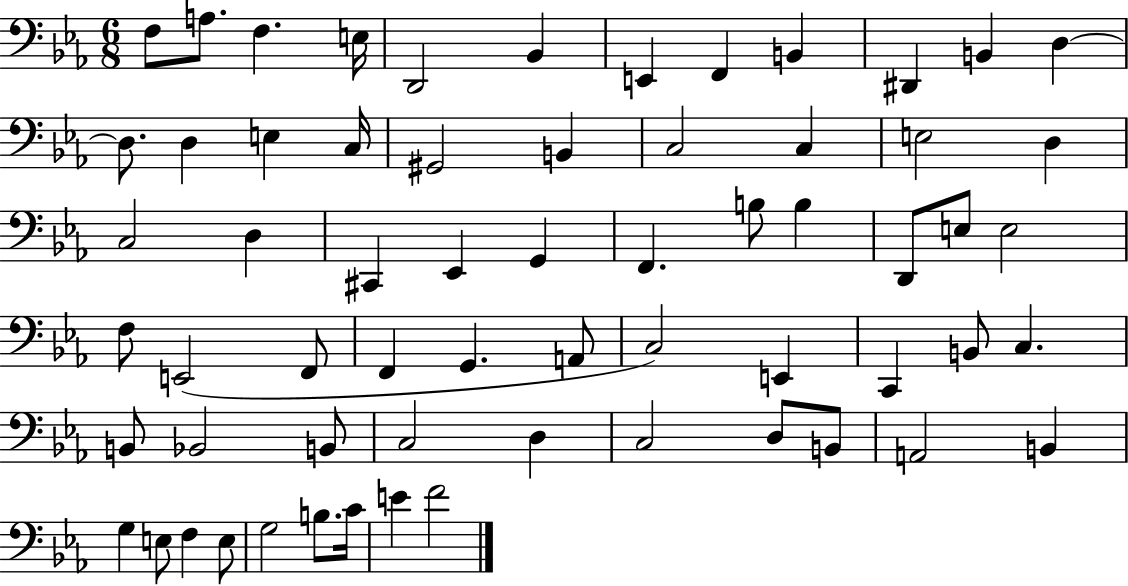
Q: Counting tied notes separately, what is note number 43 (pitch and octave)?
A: B2